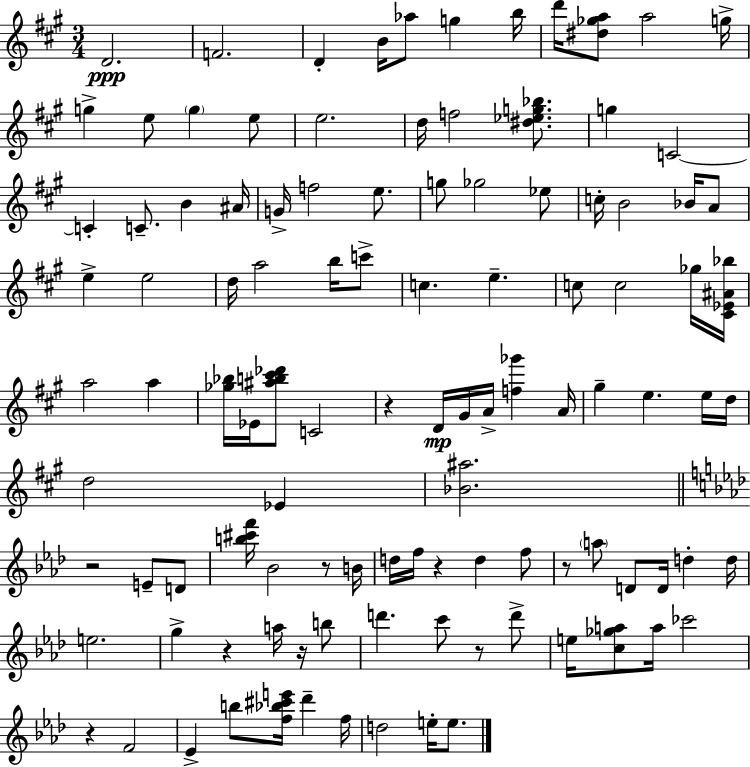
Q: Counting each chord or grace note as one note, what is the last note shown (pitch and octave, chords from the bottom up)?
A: E5